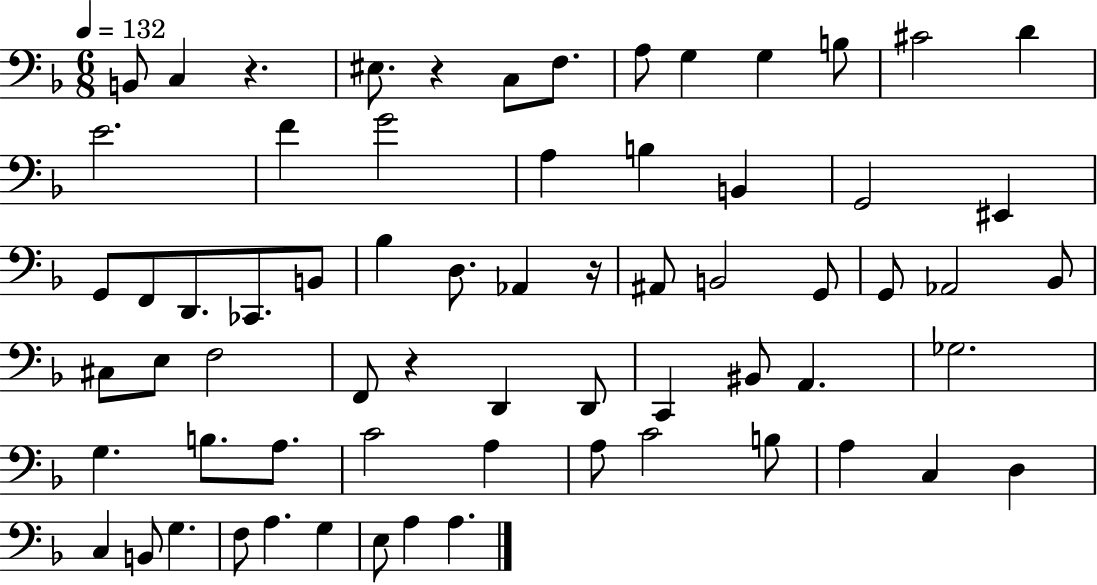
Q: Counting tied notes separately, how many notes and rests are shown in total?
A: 67